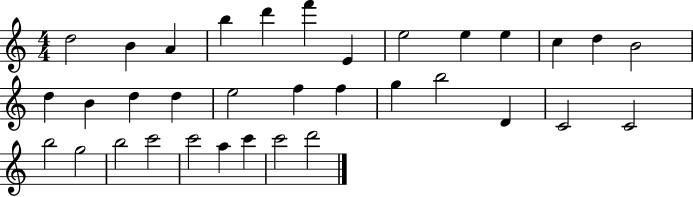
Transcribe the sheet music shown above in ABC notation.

X:1
T:
M:4/4
L:1/8
K:C
d4 B2 A2 | b2 d'2 f'2 E2 | e4 e2 e2 | c2 d2 B4 |
d2 B2 d2 d2 | e4 f2 f2 | g2 b4 D2 | C4 C4 |
b4 g4 | b4 c'4 | c'4 a2 c'2 | c'4 d'4 |]